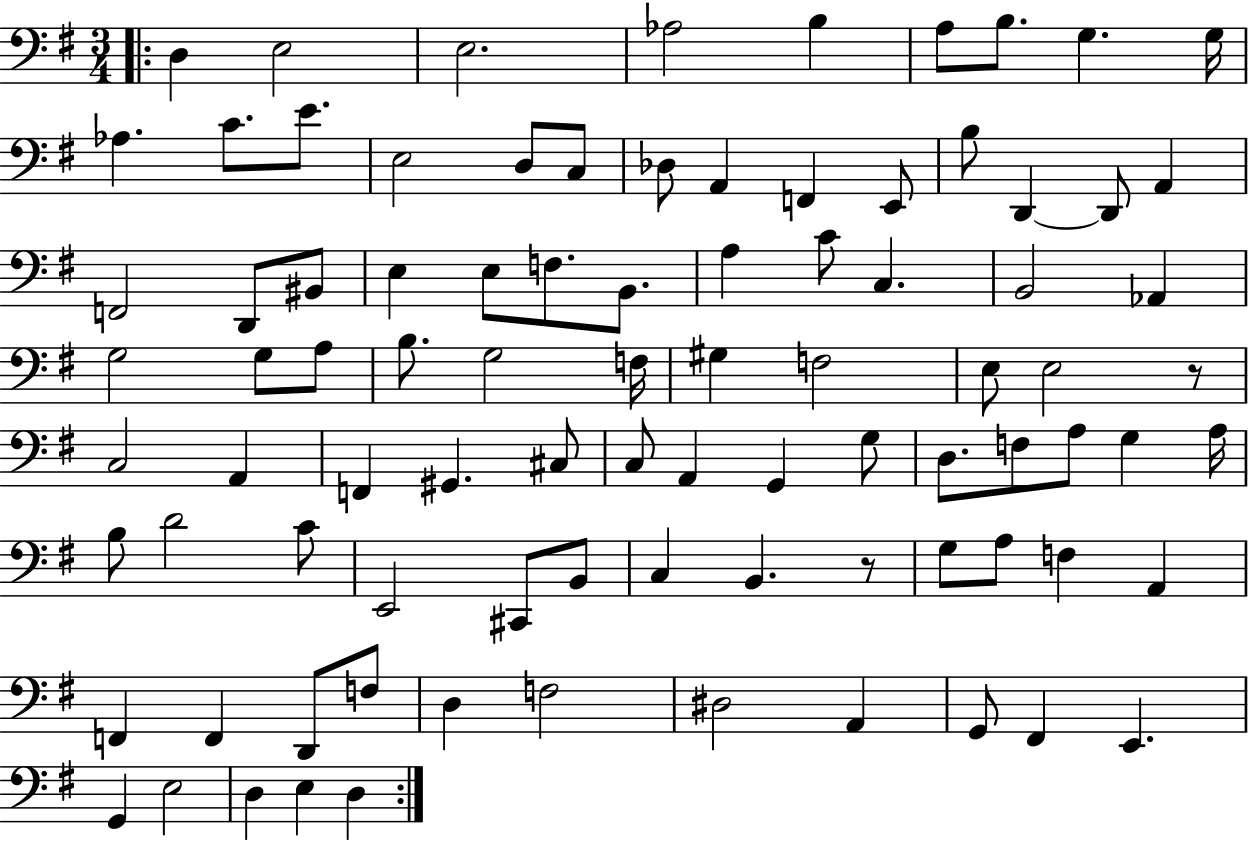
D3/q E3/h E3/h. Ab3/h B3/q A3/e B3/e. G3/q. G3/s Ab3/q. C4/e. E4/e. E3/h D3/e C3/e Db3/e A2/q F2/q E2/e B3/e D2/q D2/e A2/q F2/h D2/e B#2/e E3/q E3/e F3/e. B2/e. A3/q C4/e C3/q. B2/h Ab2/q G3/h G3/e A3/e B3/e. G3/h F3/s G#3/q F3/h E3/e E3/h R/e C3/h A2/q F2/q G#2/q. C#3/e C3/e A2/q G2/q G3/e D3/e. F3/e A3/e G3/q A3/s B3/e D4/h C4/e E2/h C#2/e B2/e C3/q B2/q. R/e G3/e A3/e F3/q A2/q F2/q F2/q D2/e F3/e D3/q F3/h D#3/h A2/q G2/e F#2/q E2/q. G2/q E3/h D3/q E3/q D3/q